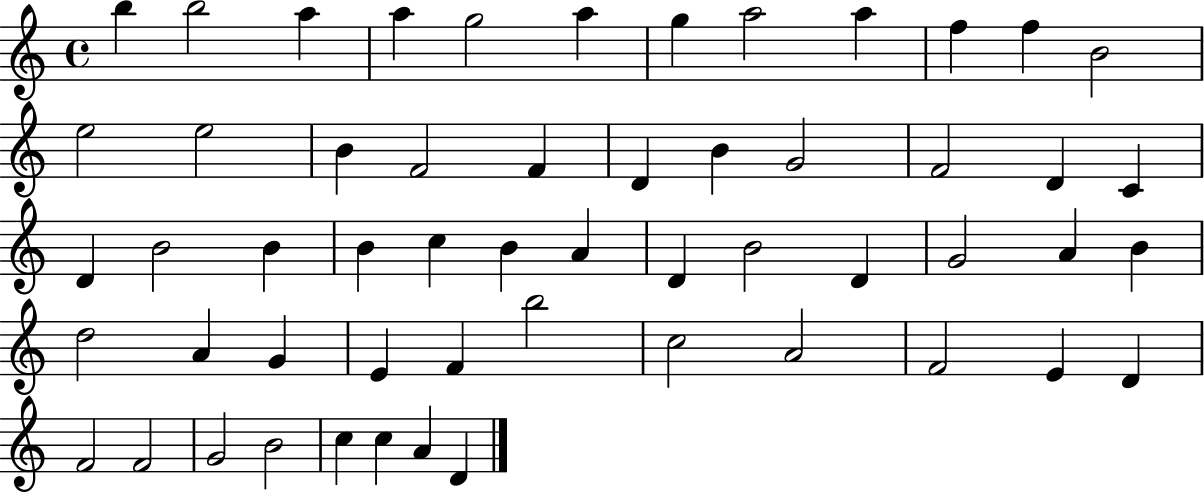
{
  \clef treble
  \time 4/4
  \defaultTimeSignature
  \key c \major
  b''4 b''2 a''4 | a''4 g''2 a''4 | g''4 a''2 a''4 | f''4 f''4 b'2 | \break e''2 e''2 | b'4 f'2 f'4 | d'4 b'4 g'2 | f'2 d'4 c'4 | \break d'4 b'2 b'4 | b'4 c''4 b'4 a'4 | d'4 b'2 d'4 | g'2 a'4 b'4 | \break d''2 a'4 g'4 | e'4 f'4 b''2 | c''2 a'2 | f'2 e'4 d'4 | \break f'2 f'2 | g'2 b'2 | c''4 c''4 a'4 d'4 | \bar "|."
}